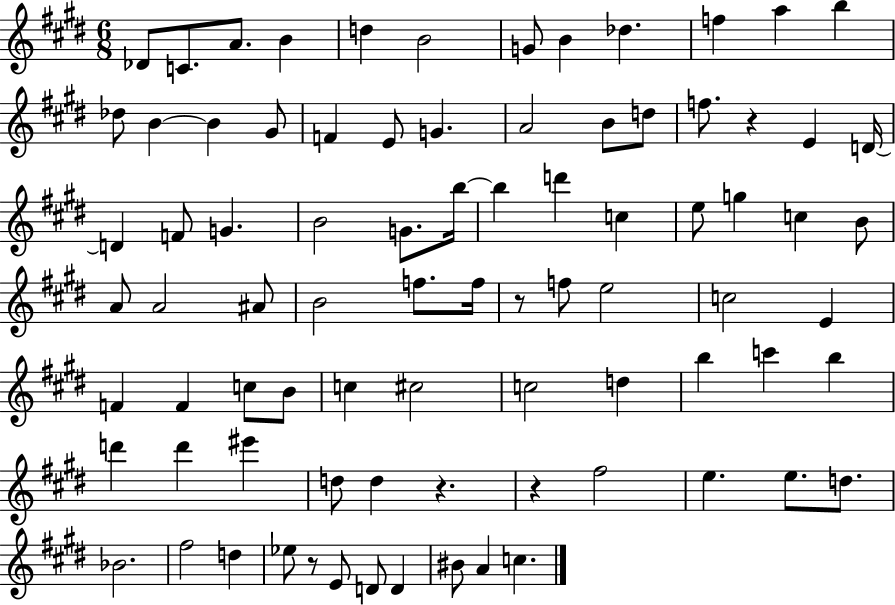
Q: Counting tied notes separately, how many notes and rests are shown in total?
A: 83